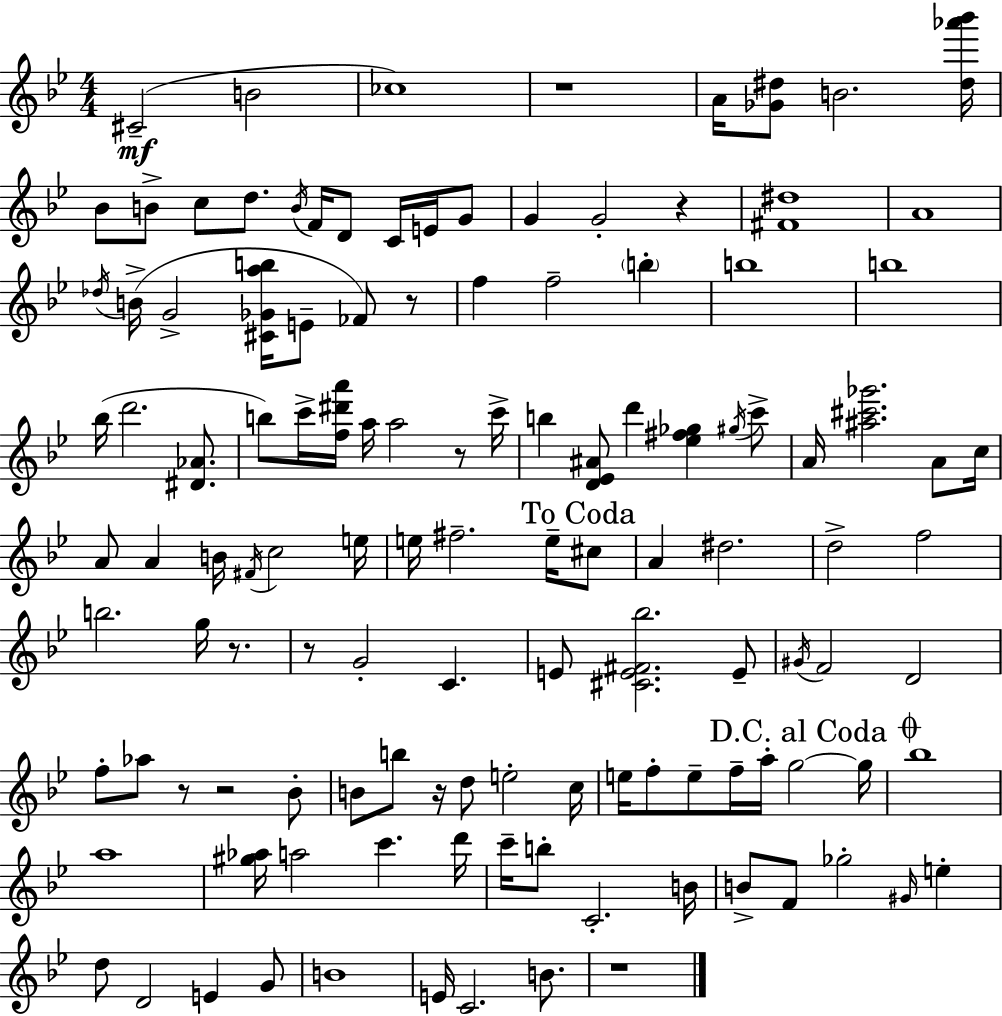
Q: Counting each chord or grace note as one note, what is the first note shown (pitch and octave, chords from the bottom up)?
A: C#4